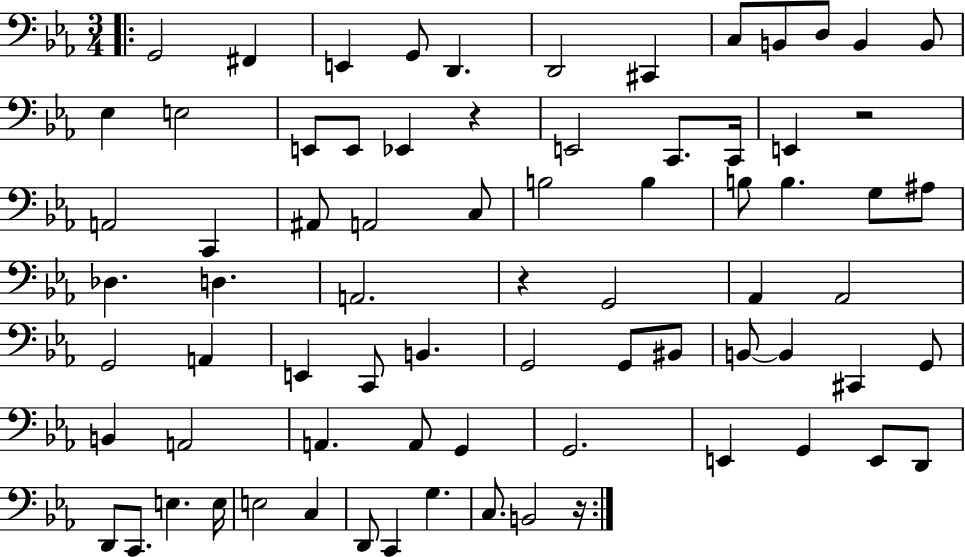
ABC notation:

X:1
T:
M:3/4
L:1/8
K:Eb clef=bass
|: G,,4 ^F,,2 | =E,,2 G,, D,,3 | D,,4 ^C,,2 | C, =B,, D, =B,,2 =B,, |
E,2 =E,4 | =E,, =E,, _E,,2 z2 | =E,,4 C,,3/2 C,,/2 | =E,,2 z4 |
=A,,4 C,,2 | ^A,, =A,,4 C, | =B,4 =B,2 | =B, =B,3 G, ^A, |
_D,3 =D,3 | =A,,6 | z2 G,,4 | A,,2 A,,4 |
G,,4 =A,,2 | =E,,2 C,, =B,,3 | G,,4 G,, ^B,, | =B,,- =B,,2 ^C,,2 G,, |
=B,,2 =A,,4 | =A,,3 =A,, G,,2 | G,,6 | =E,,2 G,,2 =E,, D,, |
D,, C,,3/2 =E,3 =E,/2 | =E,4 C,2 | D,, C,,2 G,3 | C,3/2 =B,,4 z/2 :|